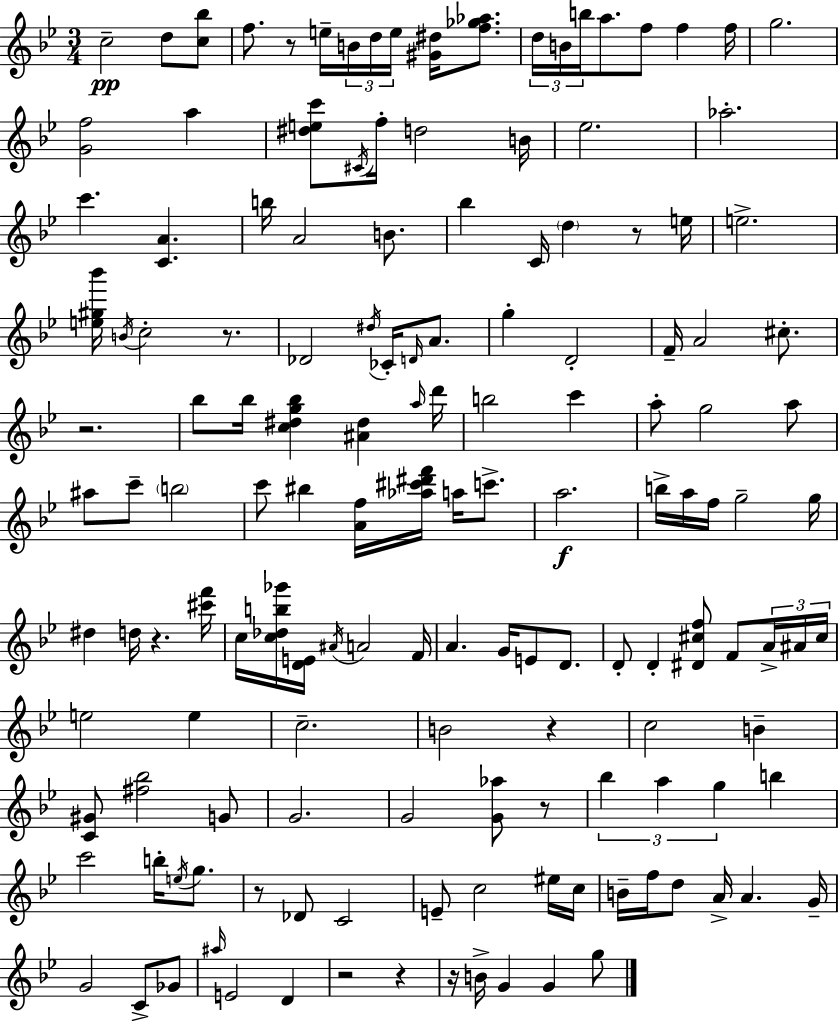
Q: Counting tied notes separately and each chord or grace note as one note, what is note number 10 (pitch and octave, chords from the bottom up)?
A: [F5,Gb5,Ab5]